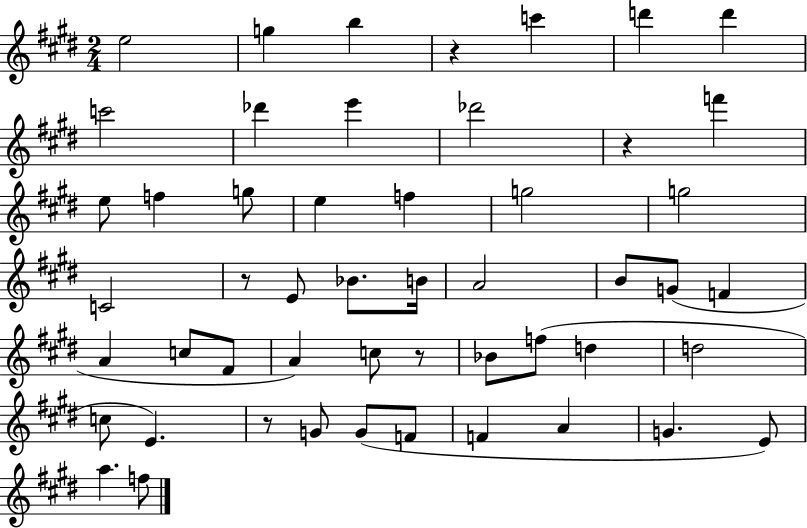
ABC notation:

X:1
T:
M:2/4
L:1/8
K:E
e4 | =g2 b2 | z2 =c'2 | =d'2 =d'2 |
=c'4 | _d'2 e'2 | _d'4 | z2 =f'2 |
e =f2 =g | e2 =f2 | =g4 | =g4 |
=C4 | z E _B3/2 =B/2 | A4 | B (=G =F2 |
A2 =c F | A2) =c z | _B (=f =d2 | =d4 |
=c E3) | z =G (=G =F | =F2 A2 | =G3 E) |
a3 =f |]